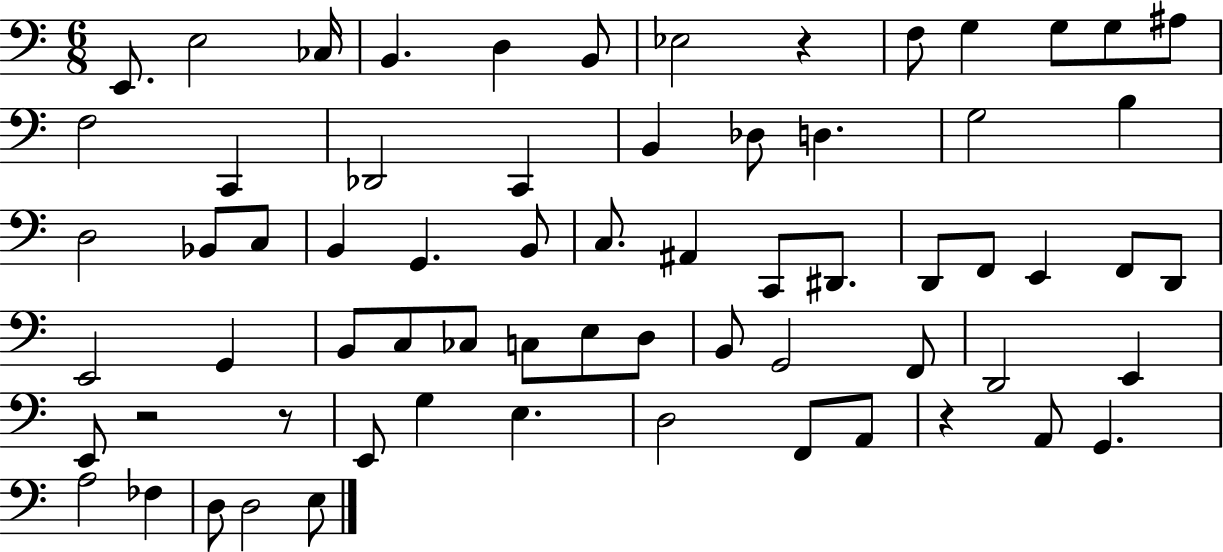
X:1
T:
M:6/8
L:1/8
K:C clef=bass
E,,3/2 E,4 _C,/2 | B,,3 D,2 B,, | _E,4 z2 | F, G,2 G, G, ^A, |
F,4 C,,2 | _D,,4 C,,2 | B,,2 _D, =D,3 | G,4 B,2 |
D,4 _B,, C, | B,,2 G,,3 B,, | C,3/2 ^A,,2 C,, ^D,,3/2 | D,, F,, E,,2 F,, D,, |
E,,4 G,,2 | B,, C, _C, =C, E, D, | B,, G,,4 F,, | D,,4 E,,2 |
E,, z4 z | E,, G,2 E,3 | D,4 F,, A,, | z2 A,, G,,3 |
A,4 _F,2 | D, D,4 E, |]